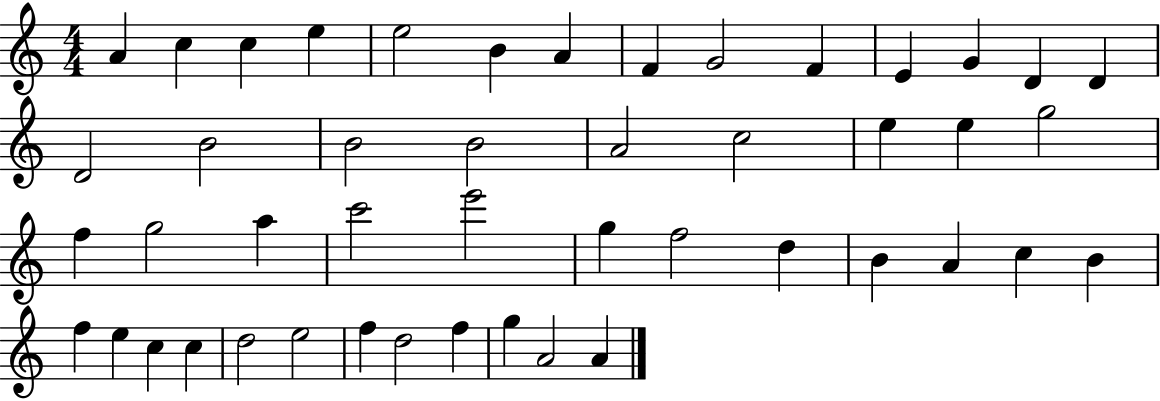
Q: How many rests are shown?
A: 0